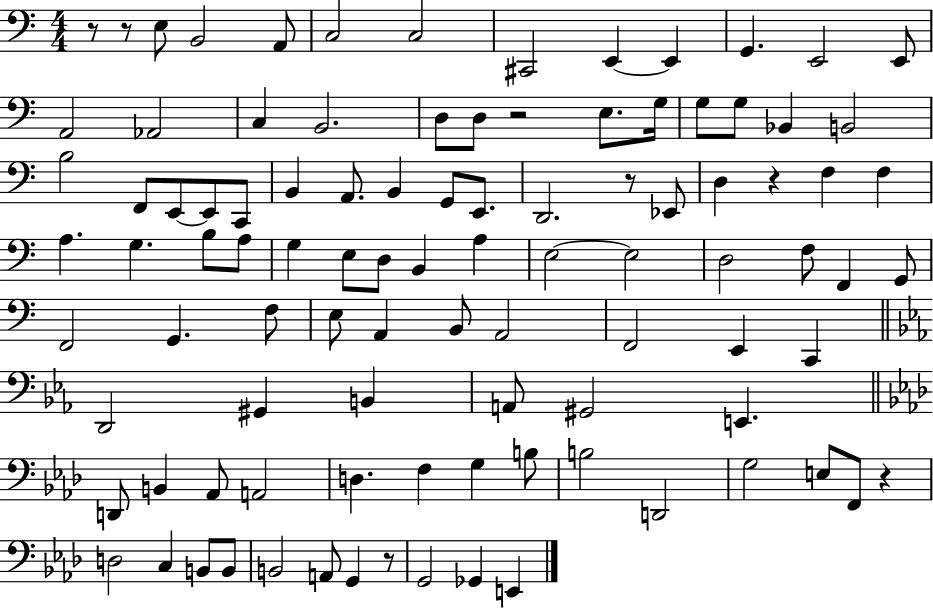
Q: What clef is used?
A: bass